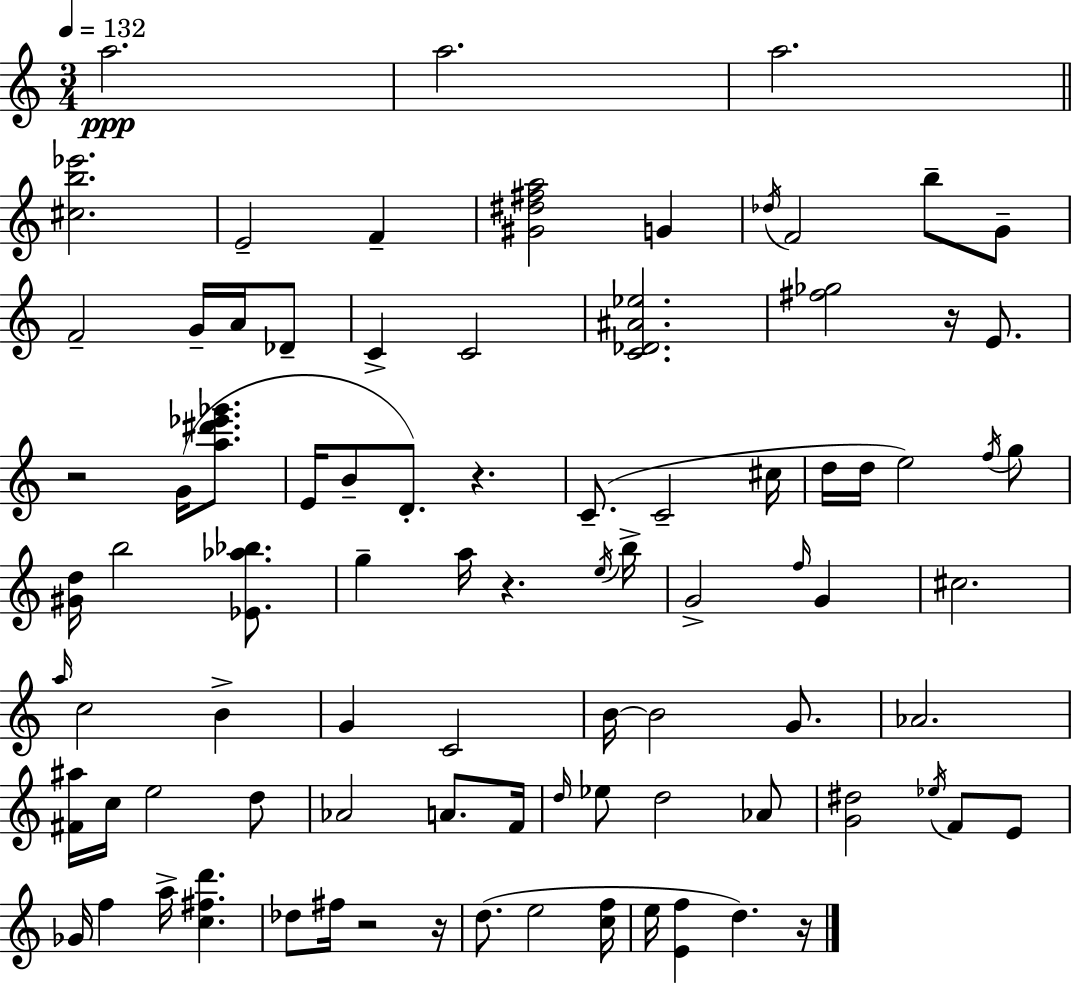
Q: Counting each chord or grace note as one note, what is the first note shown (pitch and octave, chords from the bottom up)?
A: A5